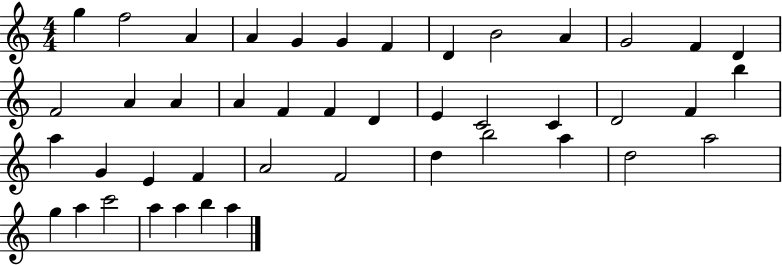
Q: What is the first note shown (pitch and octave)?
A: G5